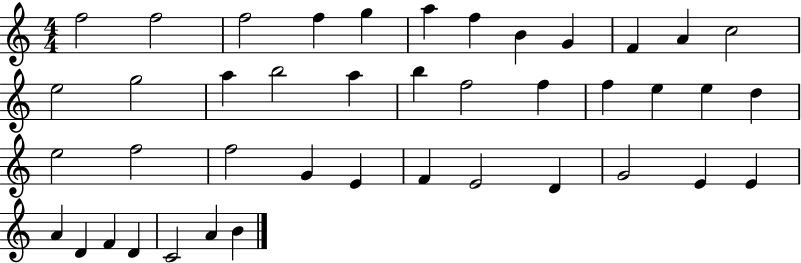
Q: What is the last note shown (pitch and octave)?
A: B4